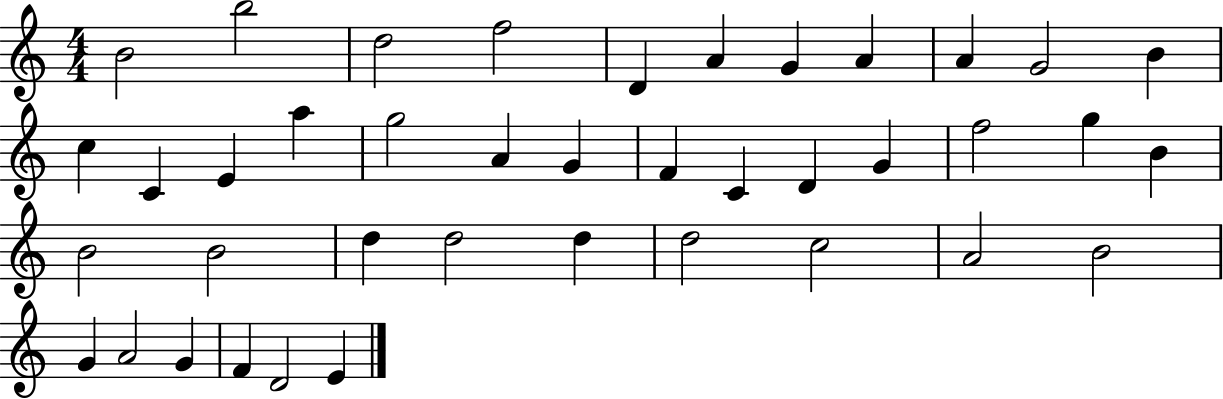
{
  \clef treble
  \numericTimeSignature
  \time 4/4
  \key c \major
  b'2 b''2 | d''2 f''2 | d'4 a'4 g'4 a'4 | a'4 g'2 b'4 | \break c''4 c'4 e'4 a''4 | g''2 a'4 g'4 | f'4 c'4 d'4 g'4 | f''2 g''4 b'4 | \break b'2 b'2 | d''4 d''2 d''4 | d''2 c''2 | a'2 b'2 | \break g'4 a'2 g'4 | f'4 d'2 e'4 | \bar "|."
}